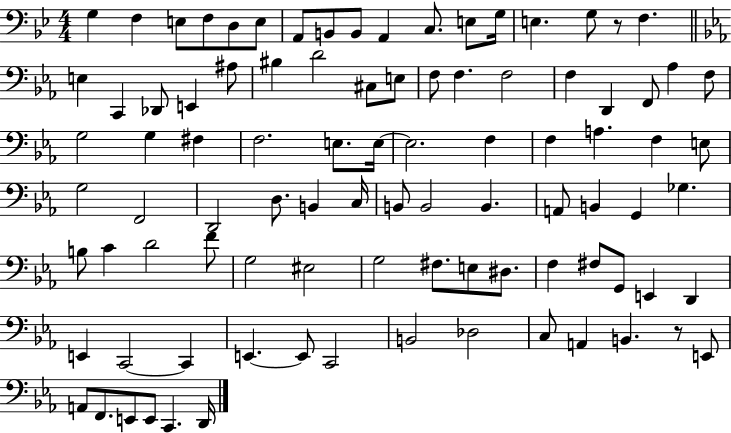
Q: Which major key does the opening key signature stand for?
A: Bb major